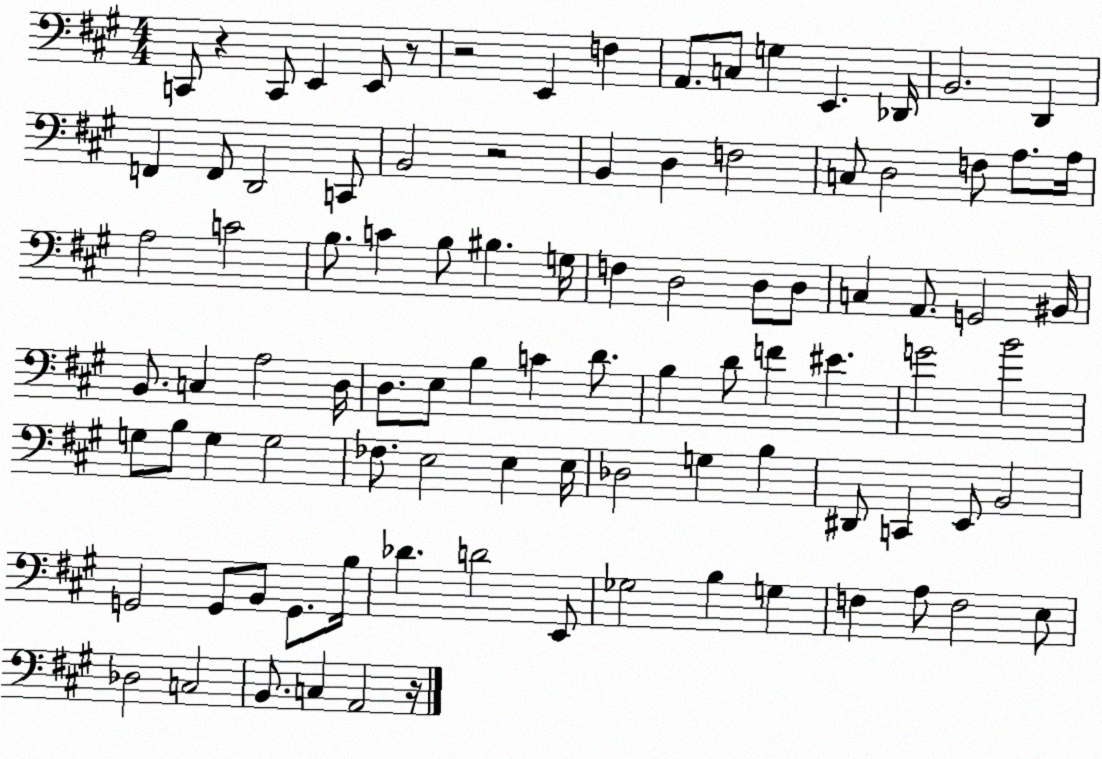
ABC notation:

X:1
T:
M:4/4
L:1/8
K:A clef=bass
=C,, z2 =C,, E,,2 E,, z | z4 E,,2 =F,2 | A,,3/2 =C, =G,2 E,,3 _D,,/2 | B,,6 D,,2 |
=F,,2 =F,, D,,4 =C,, | B,,4 z4 | B,,2 D,2 =F,4 | =C, D,4 =F, A,3/2 A,/2 |
A,4 =C4 | B,3/2 =C2 B, ^B,3 =G,/2 | =F,2 D,4 D, D, | =C,2 A,,3/2 =G,,4 ^B,,/2 |
B,,3/2 =C,2 A,4 D,/2 | D,3/2 E, B,2 =C2 D3/2 | B,2 D =F2 ^E3 | =G4 B4 |
=G, B, =G,2 =G,4 | _F,3/2 E,4 E,2 E,/2 | _D,4 =G,2 B,2 | ^D,, =C,,2 E,, B,,4 |
=G,,4 =G,, B,, =G,,3/2 B,/2 | _D3 =D4 E,, | _G,4 B,2 =G,2 | =F,2 A, =F,4 E, |
_D,4 =C,4 | B,,3/2 =C,2 A,,4 z/2 |]